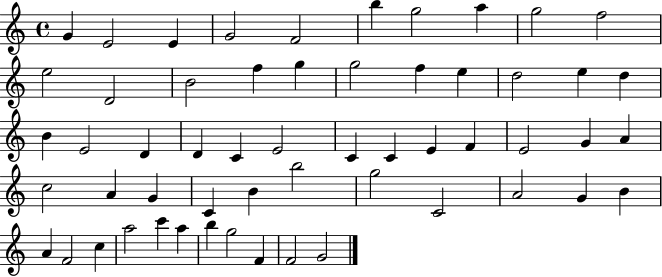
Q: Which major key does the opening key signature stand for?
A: C major